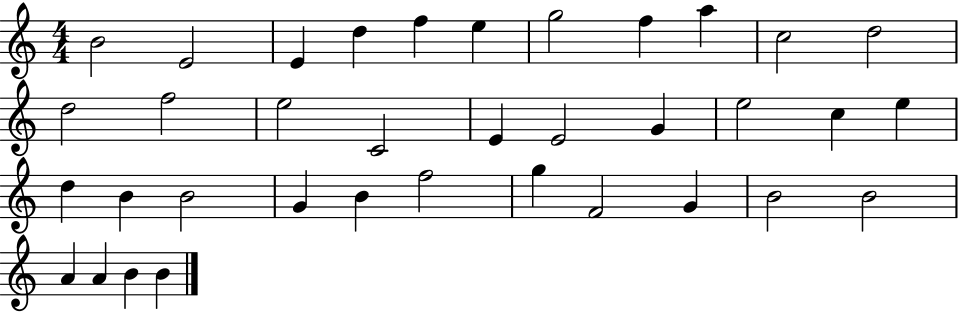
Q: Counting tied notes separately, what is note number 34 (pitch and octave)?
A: A4